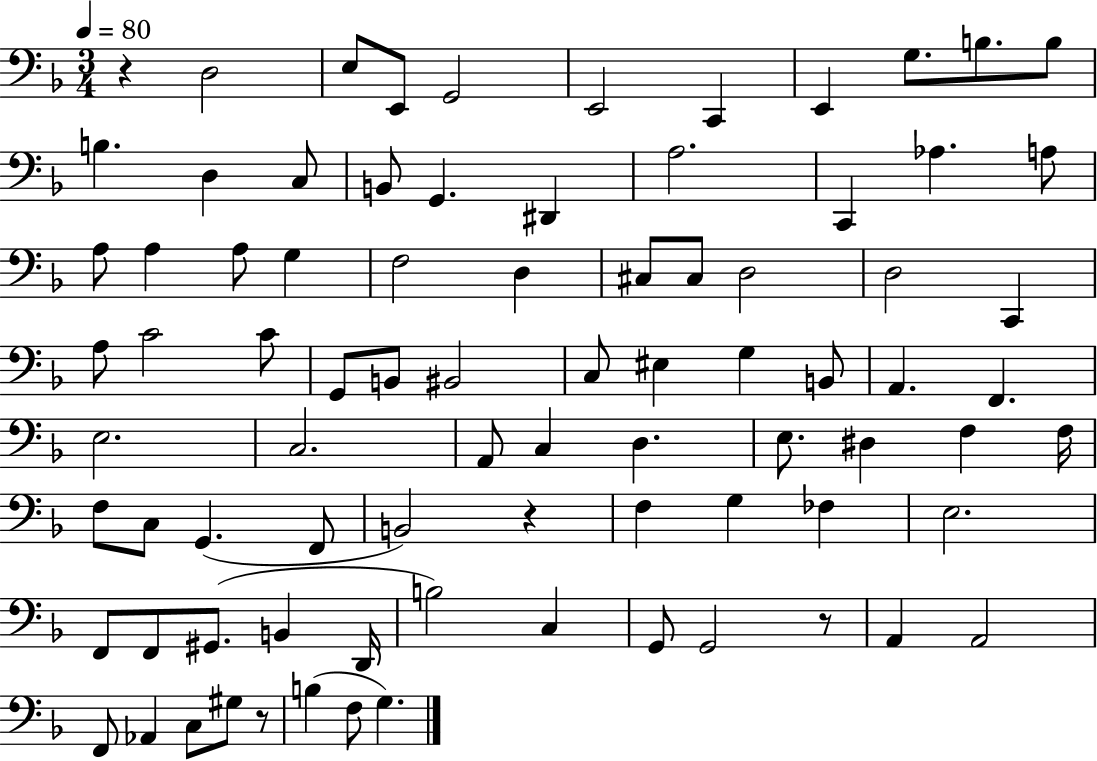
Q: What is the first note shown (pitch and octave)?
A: D3